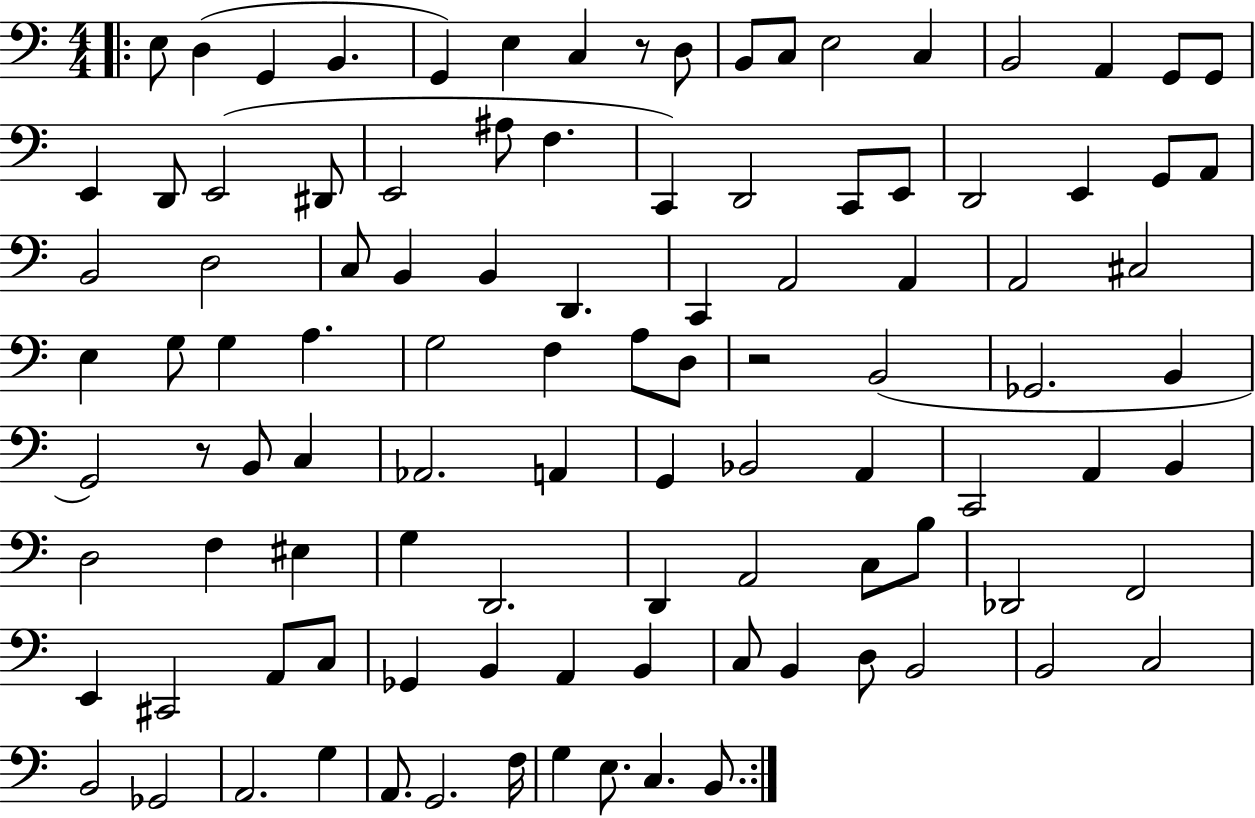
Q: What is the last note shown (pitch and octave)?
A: B2